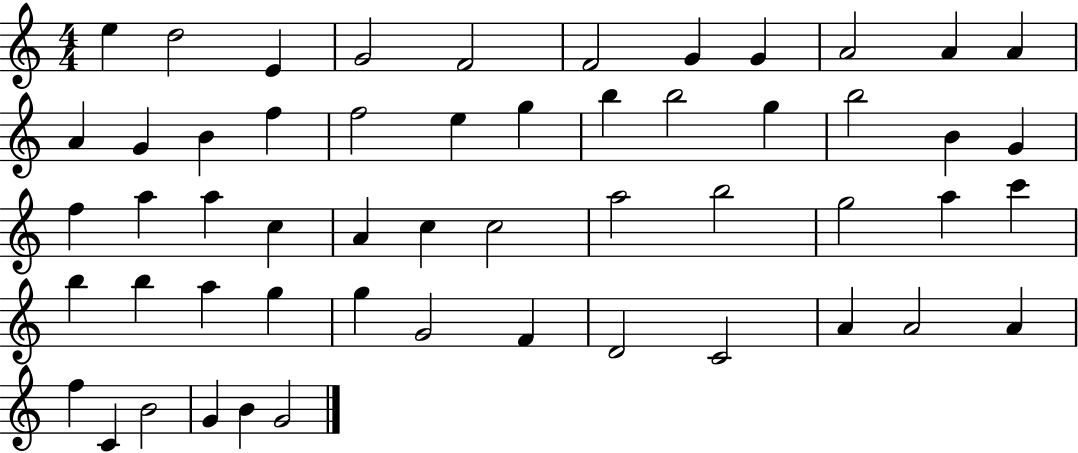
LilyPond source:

{
  \clef treble
  \numericTimeSignature
  \time 4/4
  \key c \major
  e''4 d''2 e'4 | g'2 f'2 | f'2 g'4 g'4 | a'2 a'4 a'4 | \break a'4 g'4 b'4 f''4 | f''2 e''4 g''4 | b''4 b''2 g''4 | b''2 b'4 g'4 | \break f''4 a''4 a''4 c''4 | a'4 c''4 c''2 | a''2 b''2 | g''2 a''4 c'''4 | \break b''4 b''4 a''4 g''4 | g''4 g'2 f'4 | d'2 c'2 | a'4 a'2 a'4 | \break f''4 c'4 b'2 | g'4 b'4 g'2 | \bar "|."
}